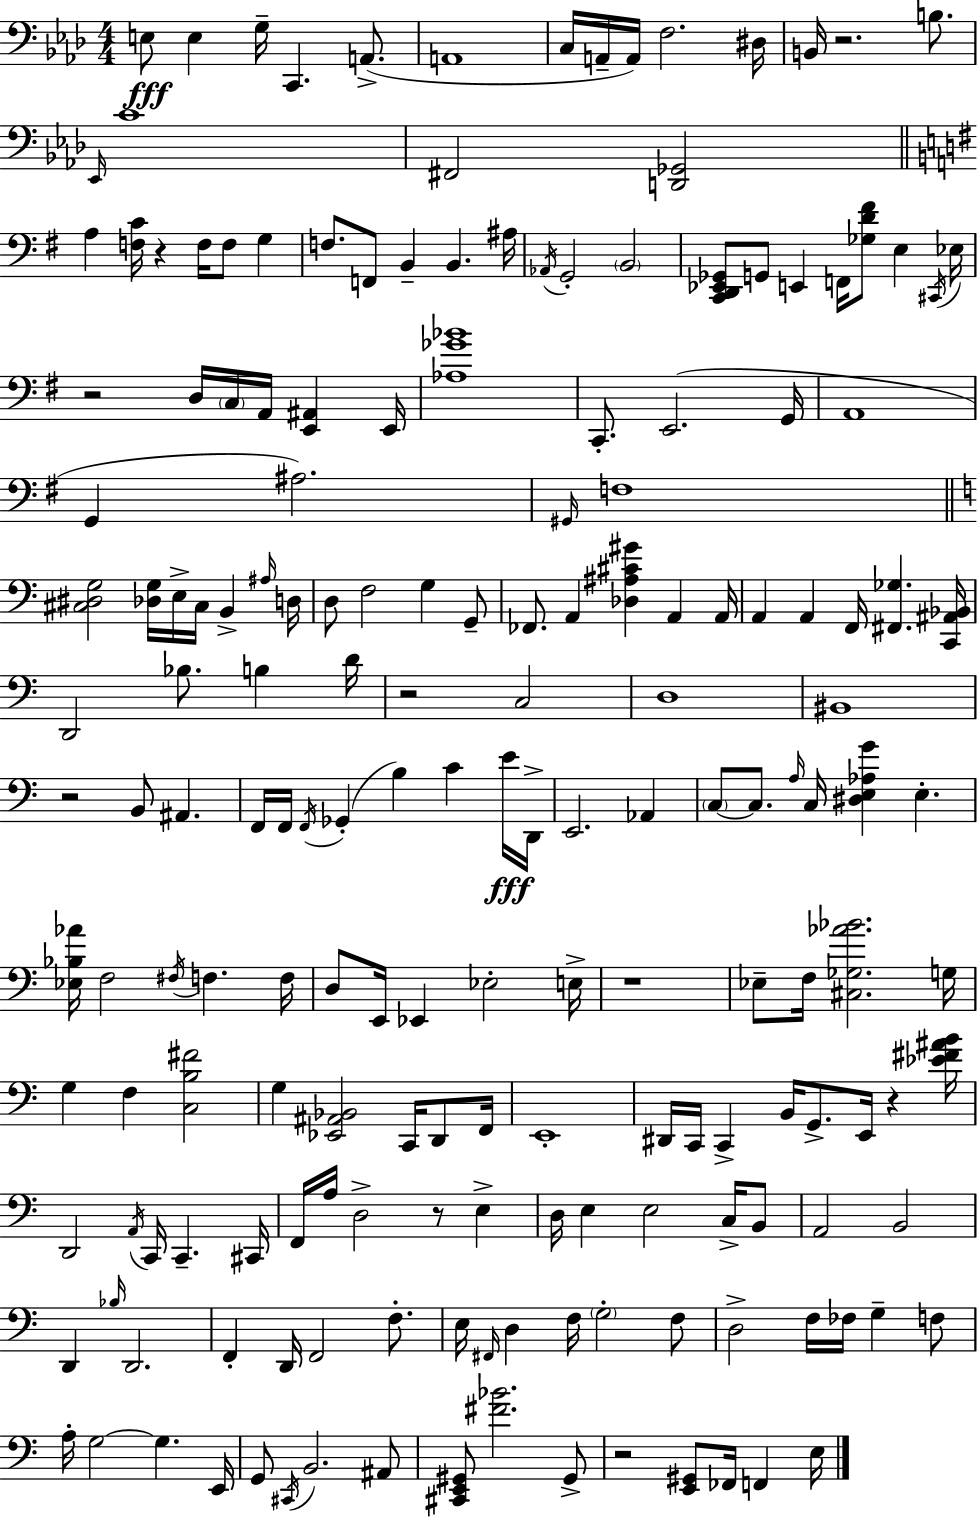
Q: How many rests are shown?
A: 9